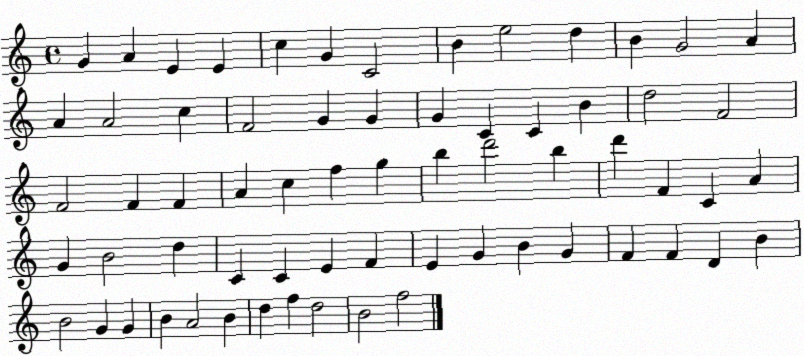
X:1
T:
M:C
L:1/8
K:C
G2 A2 E2 E2 | c2 G2 C4 | B2 e4 d2 | B2 G4 A2 |
A2 A4 c2 | F4 G2 G2 | G2 C2 C2 B2 | d4 F4 |
F4 F2 F2 | A2 c2 f2 g2 | b2 d'4 b2 | d'2 F2 C2 A2 |
G2 B4 d2 | C2 C2 E2 F2 | E2 G2 B2 G2 | F2 F2 D2 B2 |
B4 G2 G2 | B2 A4 B2 | d2 f2 d4 | B4 f4 |]